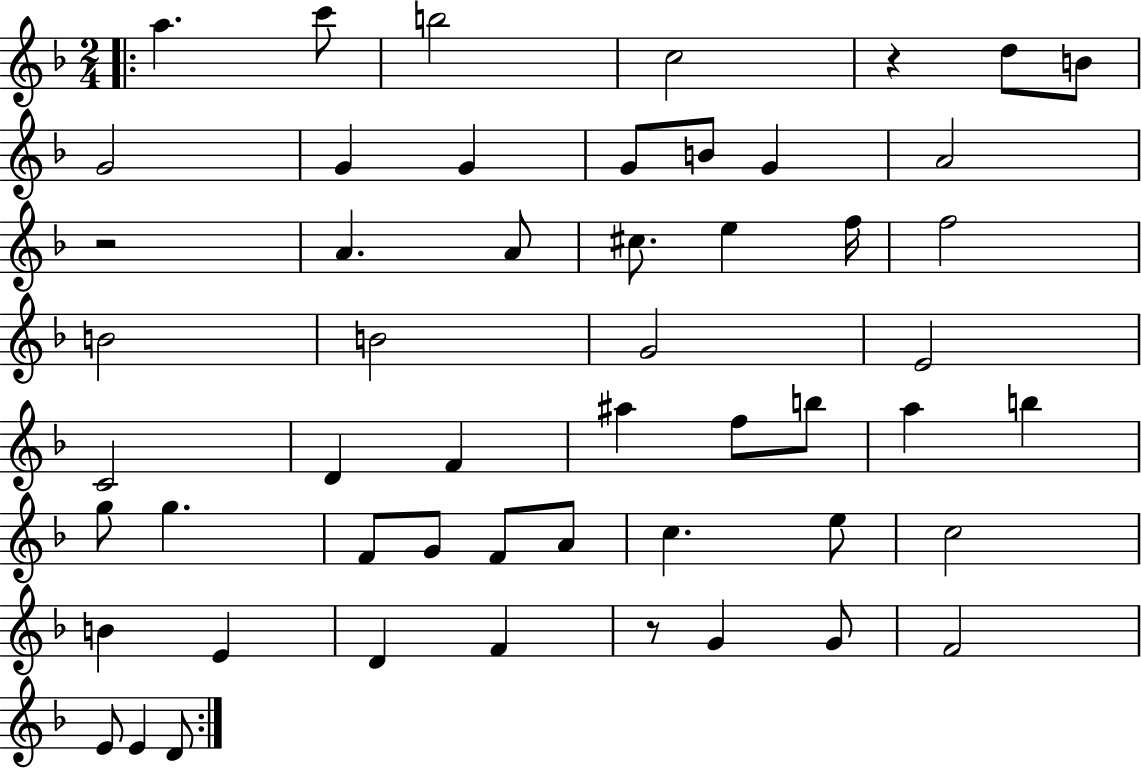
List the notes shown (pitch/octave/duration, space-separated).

A5/q. C6/e B5/h C5/h R/q D5/e B4/e G4/h G4/q G4/q G4/e B4/e G4/q A4/h R/h A4/q. A4/e C#5/e. E5/q F5/s F5/h B4/h B4/h G4/h E4/h C4/h D4/q F4/q A#5/q F5/e B5/e A5/q B5/q G5/e G5/q. F4/e G4/e F4/e A4/e C5/q. E5/e C5/h B4/q E4/q D4/q F4/q R/e G4/q G4/e F4/h E4/e E4/q D4/e